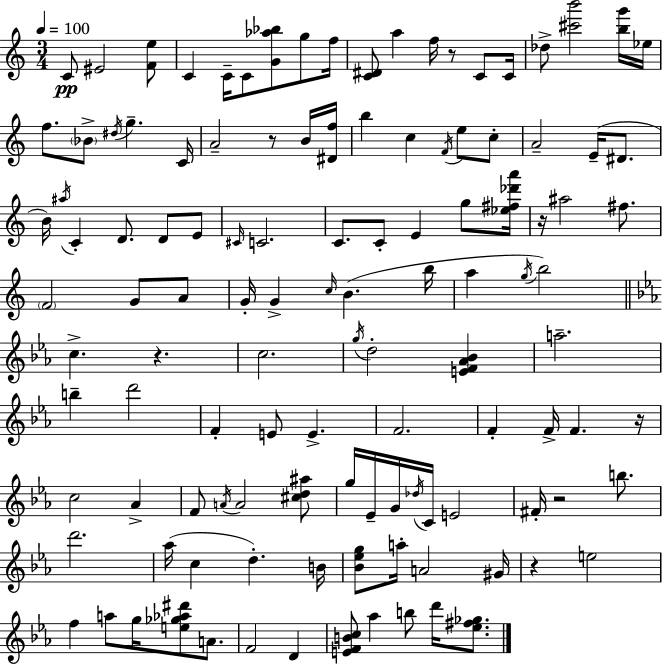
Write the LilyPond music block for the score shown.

{
  \clef treble
  \numericTimeSignature
  \time 3/4
  \key a \minor
  \tempo 4 = 100
  c'8\pp eis'2 <f' e''>8 | c'4 c'16-- c'8 <g' aes'' bes''>8 g''8 f''16 | <c' dis'>8 a''4 f''16 r8 c'8 c'16 | des''8-> <cis''' b'''>2 <b'' g'''>16 ees''16 | \break f''8. \parenthesize bes'8-> \acciaccatura { dis''16 } g''4.-- c'16 | a'2-- r8 b'16 <dis' f''>16 | b''4 c''4 \acciaccatura { f'16 } e''8 c''8-. | a'2-- e'16--( dis'8. | \break b'16) \acciaccatura { ais''16 } c'4-. d'8. d'8 e'8 | \grace { cis'16 } c'2. | c'8. c'8-. e'4 g''8 <ees'' fis'' des''' a'''>16 | r16 ais''2 fis''8. | \break \parenthesize f'2 g'8 a'8 | g'16-. g'4-> \grace { c''16 } b'4.( b''16 | a''4 \acciaccatura { g''16 } b''2) | \bar "||" \break \key c \minor c''4.-> r4. | c''2. | \acciaccatura { g''16 } d''2-. <e' f' aes' bes'>4 | a''2.-- | \break b''4-- d'''2 | f'4-. e'8 e'4.-> | f'2. | f'4-. f'16-> f'4. r16 | \break c''2 aes'4-> | f'8 \acciaccatura { a'16 } a'2 <cis'' d'' ais''>8 | g''16 ees'16-- g'16 \acciaccatura { des''16 } c'16 e'2 | fis'16-. r2 b''8. | \break d'''2. | aes''16( c''4 d''4.-.) b'16 | <bes' ees'' g''>8 a''16-. a'2 gis'16 | r4 e''2 | \break f''4 a''8 g''16 <e'' ges'' aes'' dis'''>8 a'8. | f'2 d'4 | <e' f' b' c''>8 aes''4 b''8 d'''16 <ees'' fis'' ges''>8. | \bar "|."
}